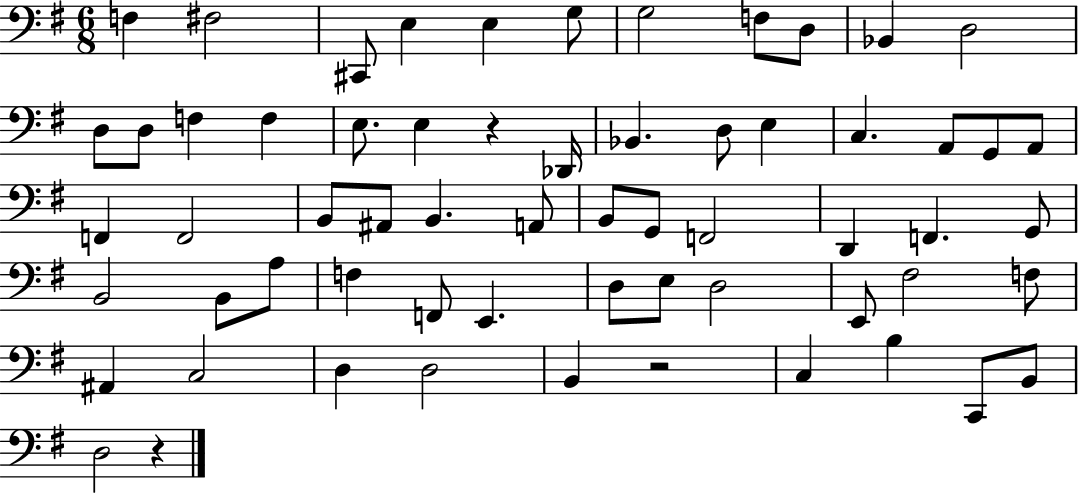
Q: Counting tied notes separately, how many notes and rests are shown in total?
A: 62